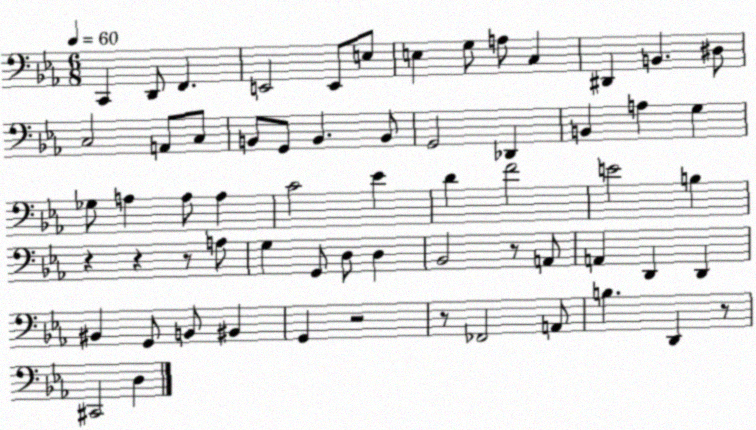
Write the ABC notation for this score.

X:1
T:
M:6/8
L:1/8
Q:1/4=60
K:Eb clef=bass
C,,2 D,, F,,3 | =E,,4 =E,, =E, | =E,2 G, =A, C,2 | ^D,,2 =B,,3 ^D, |
C,4 =A,, C, | =B,, G,, =B,,3 =B,, | G,,4 _D,,2 | =B,,2 =A,2 G,2 |
_G, =A,2 =A, =A,2 | C4 E2 | D2 F4 | =E4 =B,2 |
z2 z2 z =A, | G,2 G,, D, D,2 | B,,4 z =A,, | =A,,2 D,,2 D,,2 |
^B,,2 G,, =B,, ^B,,2 | G,,2 z4 | z _F,,4 =A,, | =B,3 D,,2 z |
^C,,4 D,2 |]